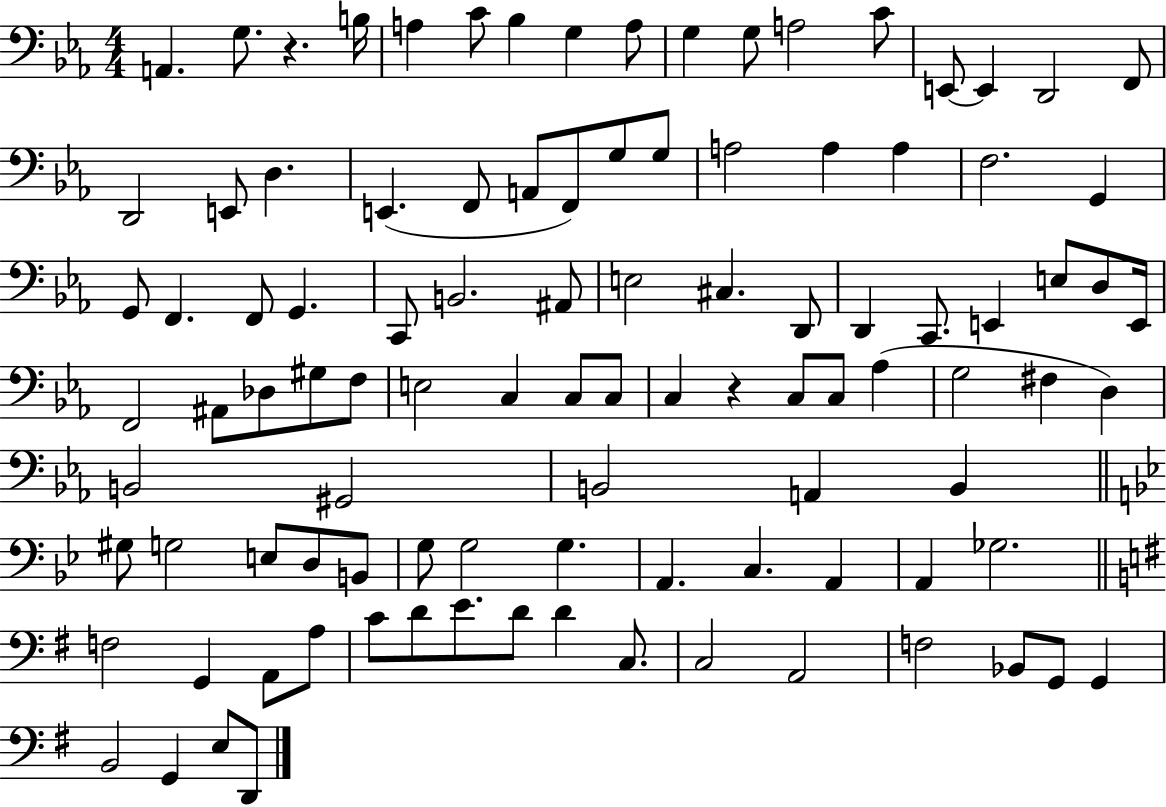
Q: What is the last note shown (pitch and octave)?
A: D2